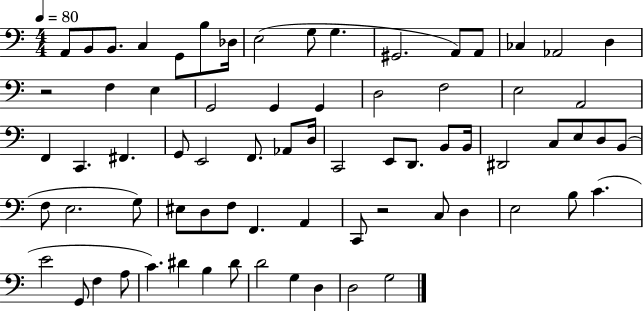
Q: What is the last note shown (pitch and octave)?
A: G3